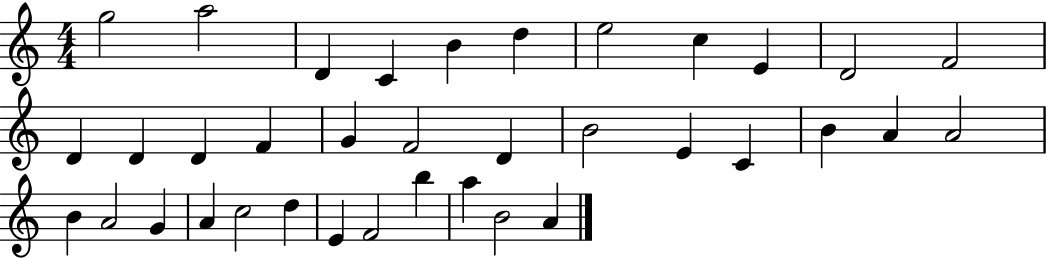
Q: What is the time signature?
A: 4/4